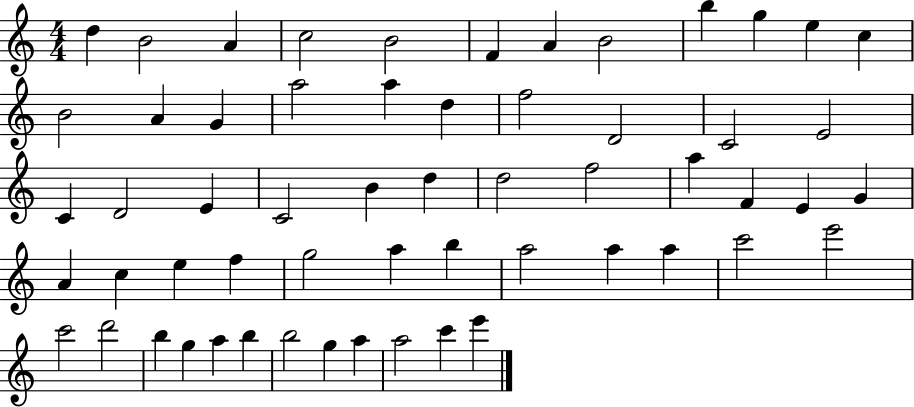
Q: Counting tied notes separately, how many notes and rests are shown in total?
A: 58